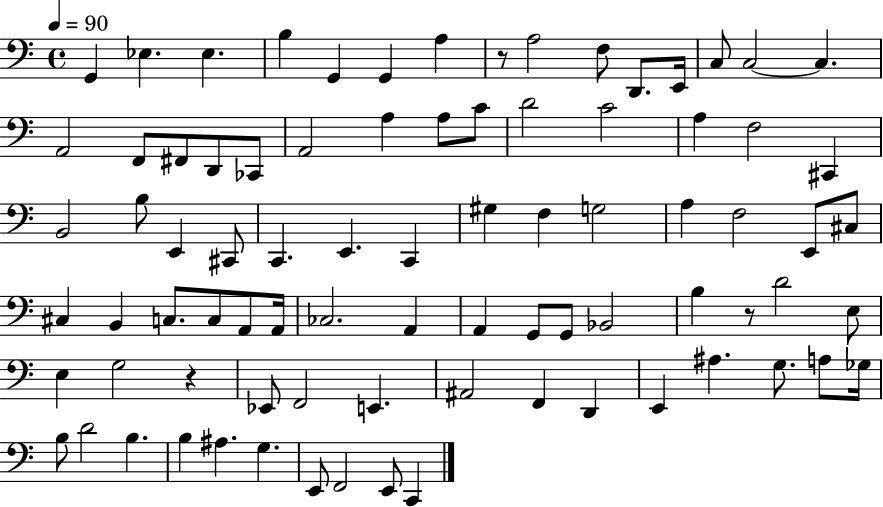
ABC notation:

X:1
T:
M:C
L:1/8
Q:1/4=90
K:C clef=bass
G,,2 _E,3 _E,3 | B,2 G,,2 G,,2 A,2 | z A,4 F, D,,3/2 E,,/2 | C, C,4- C,3 |
A,,4 F,, ^F,, D,, _C,, | A,,4 A,2 A, C | D4 C4 | A,2 F,4 ^C,,2 |
B,,4 B, E,,2 ^C,, | C,,3 E,,3 C,,2 | ^G,2 F,2 =G,4 | A,2 F,4 E,, ^C, |
^C,2 B,,2 =C,3/2 =C, A,, A,,/2 | _C,6 A,,2 | A,,2 G,, G,, _B,,4 | B,2 z D4 E, |
E,2 G,4 z2 | _E,, F,,4 =E,,3 | ^A,,4 F,,2 D,,2 | E,,2 ^A,3 G,3/2 =A, _G,/2 |
B, D4 B,3 | B,2 ^A,3 G,3 | E,, F,,4 E,, C,,2 |]